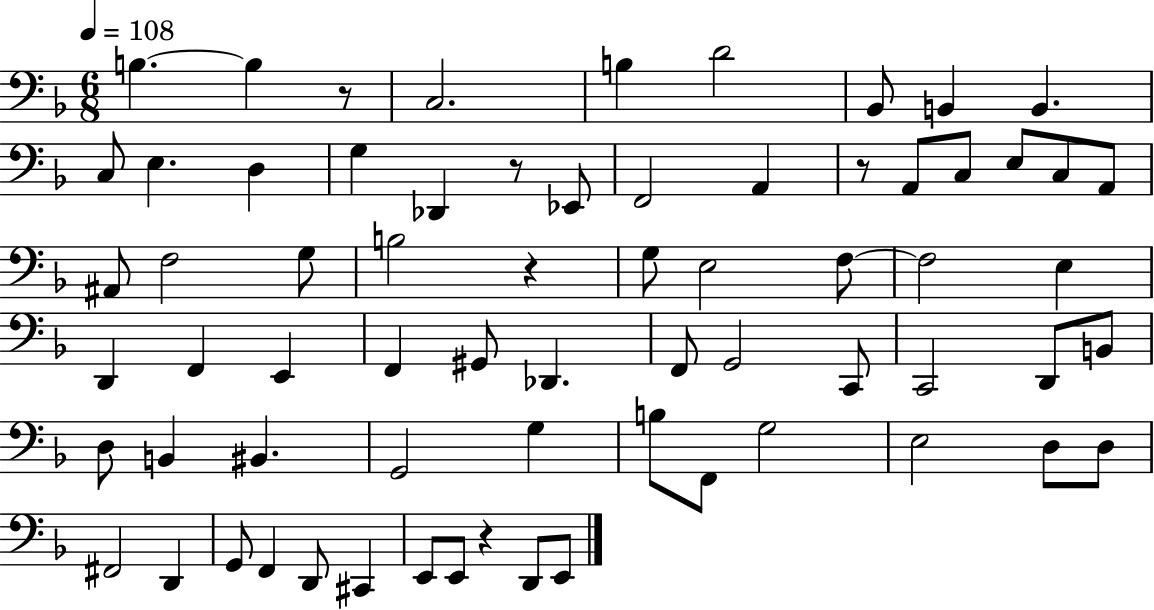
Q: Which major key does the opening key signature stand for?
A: F major